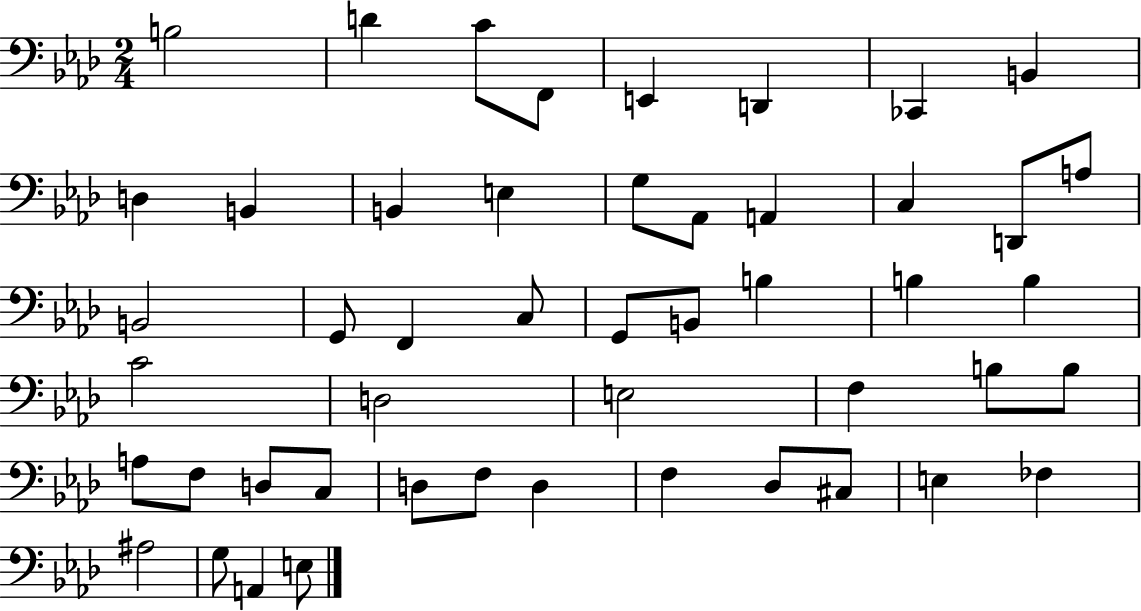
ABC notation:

X:1
T:
M:2/4
L:1/8
K:Ab clef=bass
=B,4 | =D2 C F,, | =E,,2 =D,,2 | _C,,2 =B,,2 |
=D,2 =B,,2 | =B,,2 =E,2 | G, A,, =A,,2 | C,2 =D,, =A, |
=B,,4 | G,, F,,2 C, | G,, =B,, =B,2 | =B,2 =B,2 |
C4 | =D,4 | =E,4 | F,2 =B, =B, |
=A, F, =D, C, | =D, F, =D,2 | F,2 D, ^C, | =E,2 _F,2 |
^A,4 | G, =A,,2 =E, |]